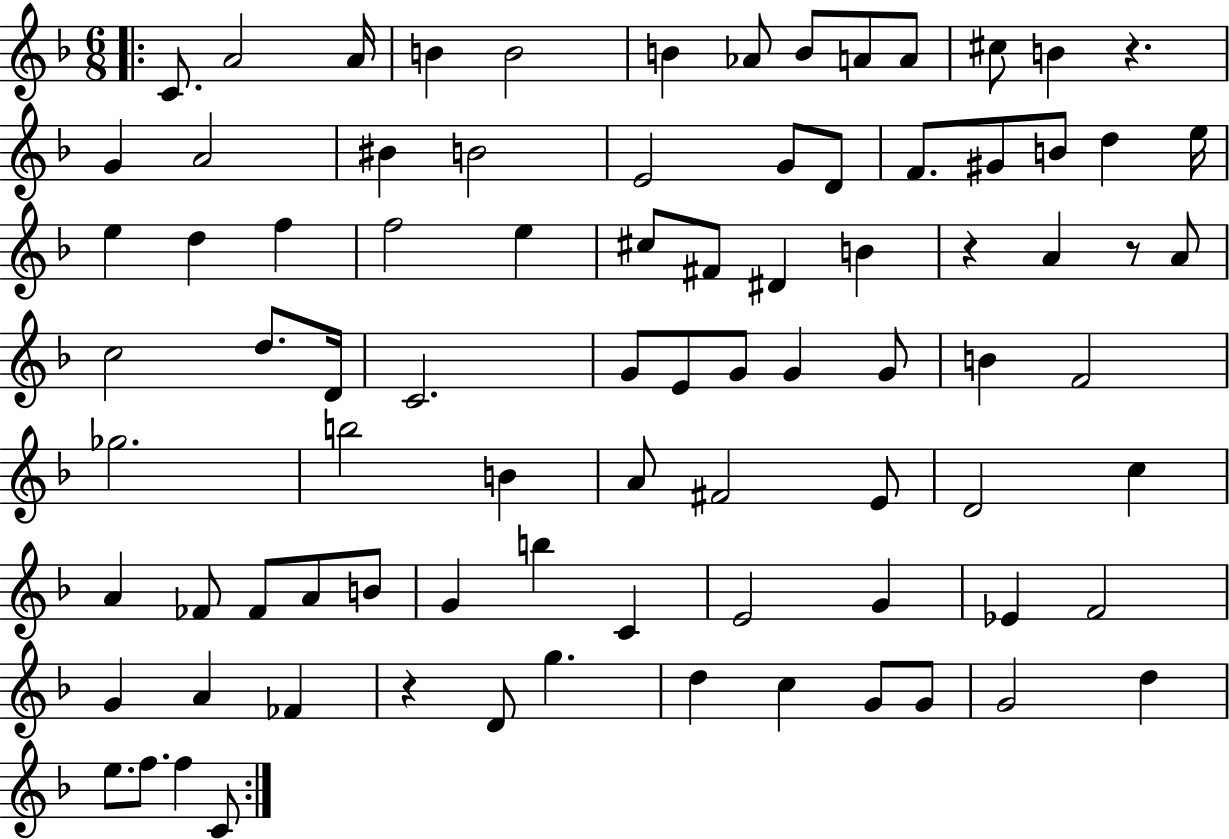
X:1
T:
M:6/8
L:1/8
K:F
|: C3/2 A4 A/2 | =B2 =B4 | =B2 _A =B =A =A | ^c =B2 z3 |
G2 A4 | ^B2 =B4 | E4 G D | F3/2 ^G =B d2 e/2 |
e2 d2 f2 | f4 e2 | ^c ^F ^D2 =B2 | z2 A2 z A |
c4 d3/2 D/2 | C6 | G E G G2 G | =B2 F4 |
_g6 | =b4 =B2 | A ^F4 E | D4 c2 |
A2 _F _F A =B | G2 =b2 C2 | E4 G2 | _E2 F4 |
G2 A2 _F2 | z2 D g3 | d2 c2 G G | G4 d2 |
e3/2 f3/2 f2 C :|